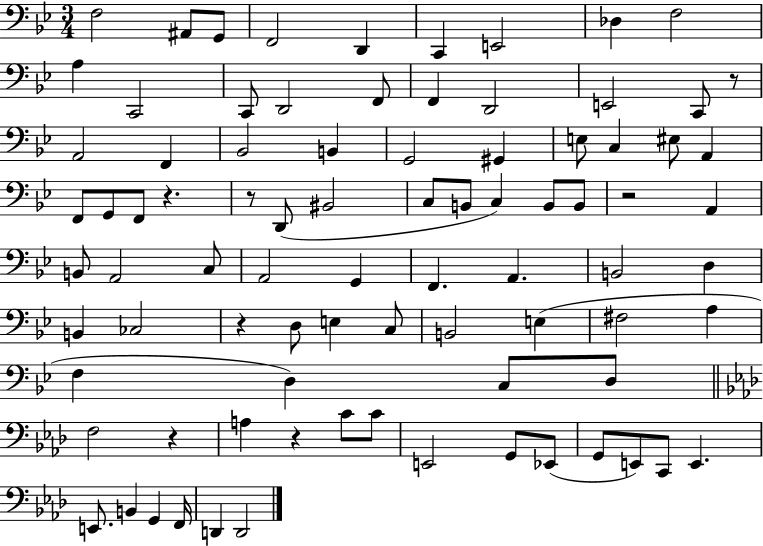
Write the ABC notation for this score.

X:1
T:
M:3/4
L:1/8
K:Bb clef=bass
F,4 ^A,, G,, | F,,4 D,,2 | C,,2 =E,,4 | _D,2 F,4 |
A,2 C,,4 | C,, D,,4 F,, | F,,2 D,,4 | =E,,4 C,, z |
A,,4 F,,2 | B,,4 =B,,2 | G,,4 ^G,,2 | =E, C,2 ^E, A,,2 |
F,, G,, F,, z3 | z (D,, ^B,,4 | C, =B,, C,2) =B,, =B,, | z4 A,,2 |
=B,, A,,4 C, | A,,4 G,,2 | F,,3 A,,3 | =B,,4 D,2 |
=B,,2 _C,4 | z2 D, =E,2 C, | =B,,4 (=E,2 | ^F,4 A,2 |
F,2 D,2) C, D, ||
K:Ab clef=bass
F,4 z2 | =A,2 z2 C C | =E,,4 G,, (_E,, | G,, =E,,) C,, =E,,3 |
=E,,3/2 =B,,2 G,,2 F,,/2 | =D,,2 =D,,4 |]